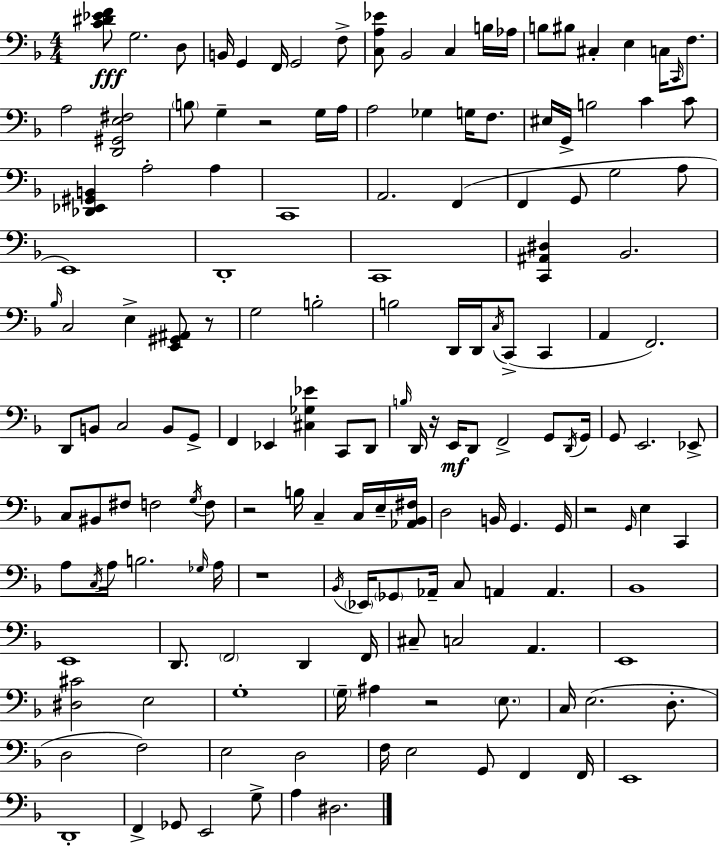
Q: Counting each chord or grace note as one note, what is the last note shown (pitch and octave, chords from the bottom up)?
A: D#3